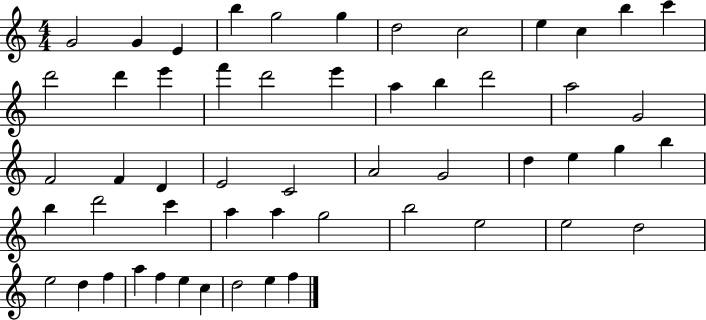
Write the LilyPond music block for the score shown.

{
  \clef treble
  \numericTimeSignature
  \time 4/4
  \key c \major
  g'2 g'4 e'4 | b''4 g''2 g''4 | d''2 c''2 | e''4 c''4 b''4 c'''4 | \break d'''2 d'''4 e'''4 | f'''4 d'''2 e'''4 | a''4 b''4 d'''2 | a''2 g'2 | \break f'2 f'4 d'4 | e'2 c'2 | a'2 g'2 | d''4 e''4 g''4 b''4 | \break b''4 d'''2 c'''4 | a''4 a''4 g''2 | b''2 e''2 | e''2 d''2 | \break e''2 d''4 f''4 | a''4 f''4 e''4 c''4 | d''2 e''4 f''4 | \bar "|."
}